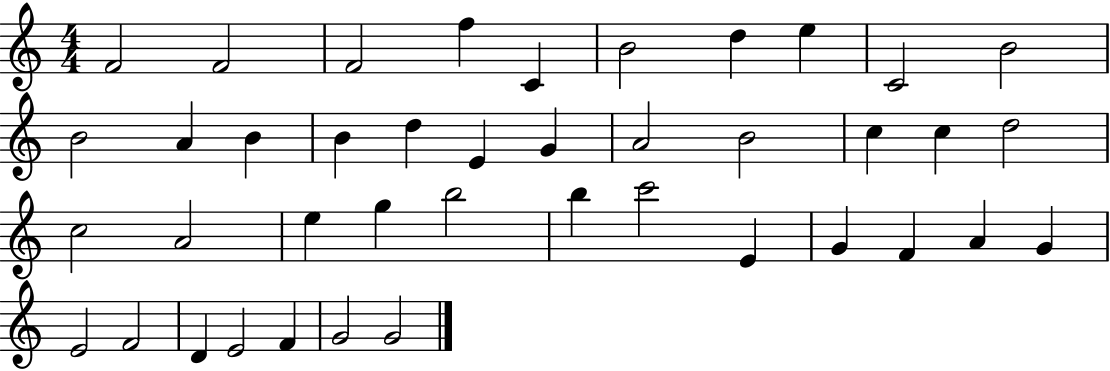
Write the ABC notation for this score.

X:1
T:
M:4/4
L:1/8
K:C
F4 F4 | F4 f2 C2 | B4 d2 e2 | C4 B4 |
B4 A2 B2 | B2 d2 E2 G2 | A4 B4 | c2 c2 d4 |
c4 A4 | e2 g2 b4 | b2 c'4 E2 | G2 F2 A2 G2 |
E4 F4 | D2 E4 F2 | G4 G4 |]